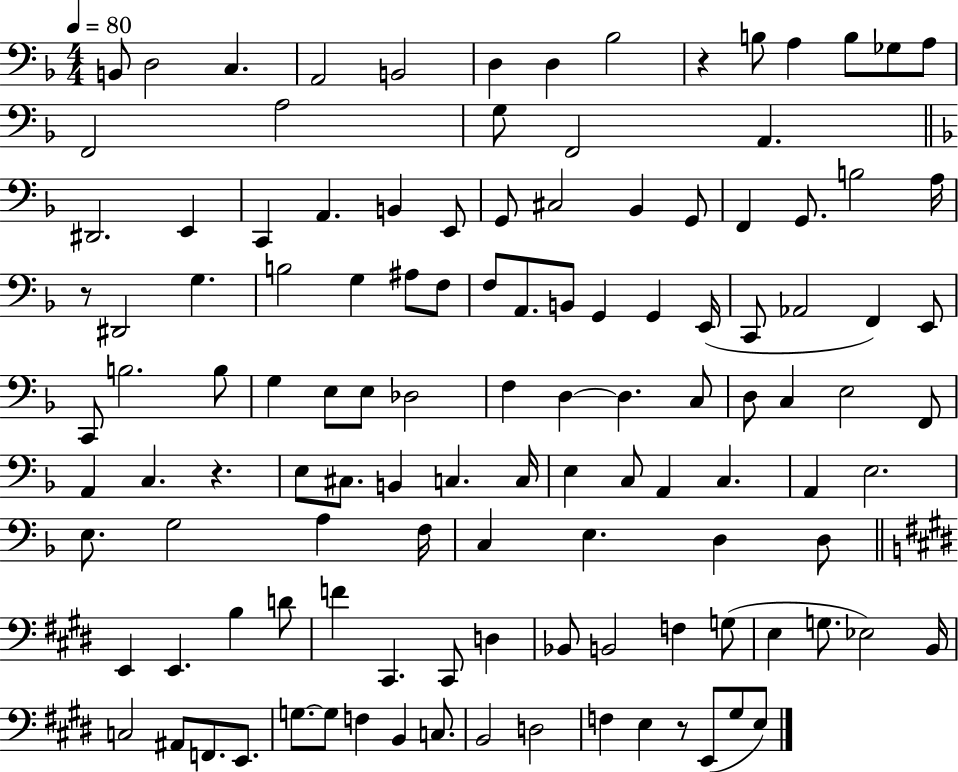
{
  \clef bass
  \numericTimeSignature
  \time 4/4
  \key f \major
  \tempo 4 = 80
  b,8 d2 c4. | a,2 b,2 | d4 d4 bes2 | r4 b8 a4 b8 ges8 a8 | \break f,2 a2 | g8 f,2 a,4. | \bar "||" \break \key f \major dis,2. e,4 | c,4 a,4. b,4 e,8 | g,8 cis2 bes,4 g,8 | f,4 g,8. b2 a16 | \break r8 dis,2 g4. | b2 g4 ais8 f8 | f8 a,8. b,8 g,4 g,4 e,16( | c,8 aes,2 f,4) e,8 | \break c,8 b2. b8 | g4 e8 e8 des2 | f4 d4~ d4. c8 | d8 c4 e2 f,8 | \break a,4 c4. r4. | e8 cis8. b,4 c4. c16 | e4 c8 a,4 c4. | a,4 e2. | \break e8. g2 a4 f16 | c4 e4. d4 d8 | \bar "||" \break \key e \major e,4 e,4. b4 d'8 | f'4 cis,4. cis,8 d4 | bes,8 b,2 f4 g8( | e4 g8. ees2) b,16 | \break c2 ais,8 f,8. e,8. | g8.~ g8 f4 b,4 c8. | b,2 d2 | f4 e4 r8 e,8( gis8 e8) | \break \bar "|."
}